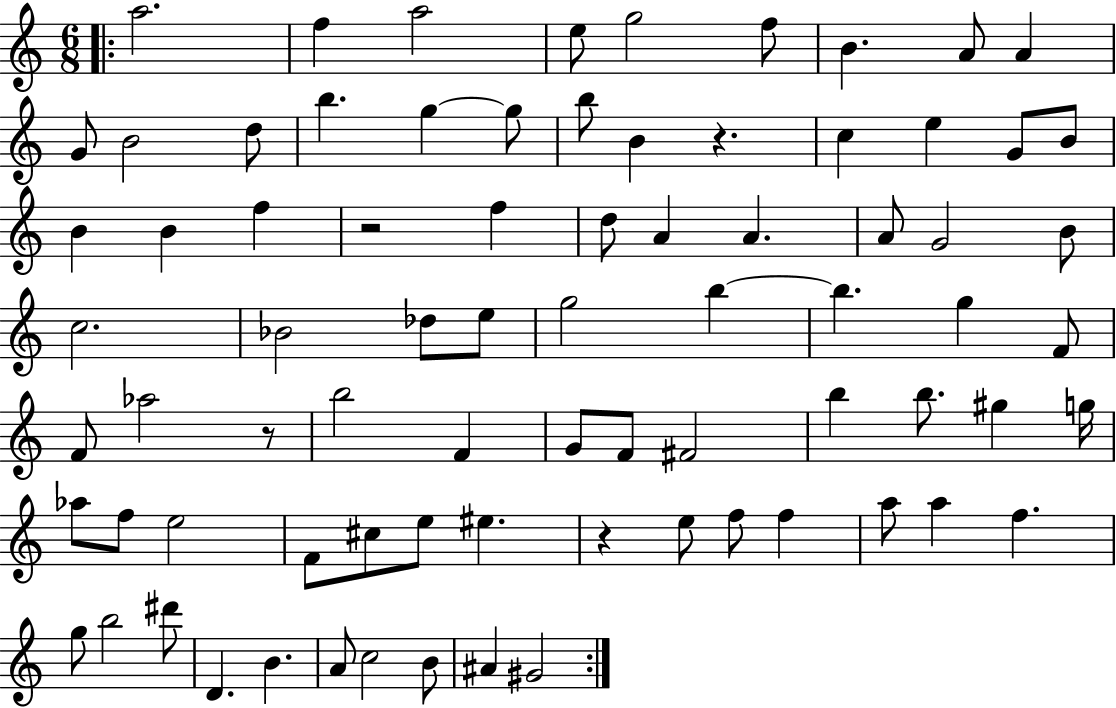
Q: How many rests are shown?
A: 4